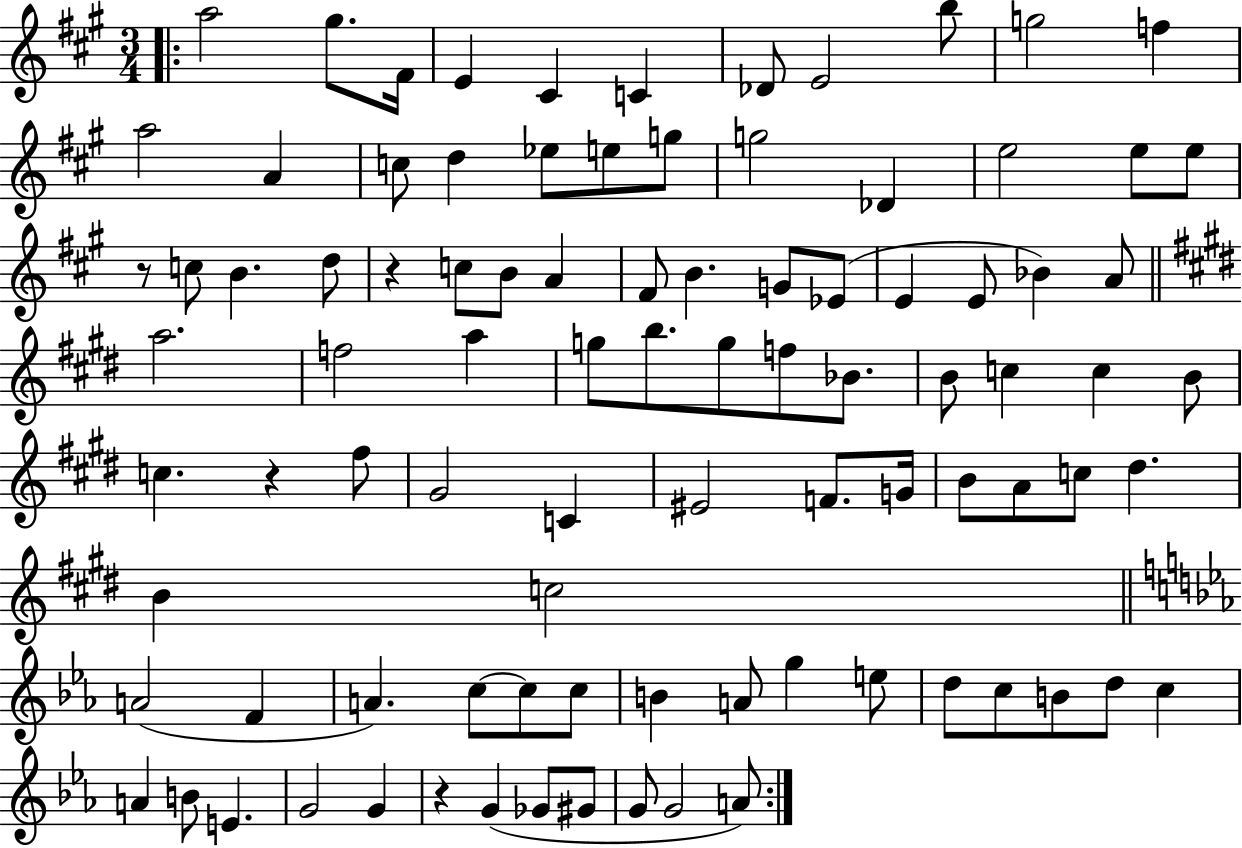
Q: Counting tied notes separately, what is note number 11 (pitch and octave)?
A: F5